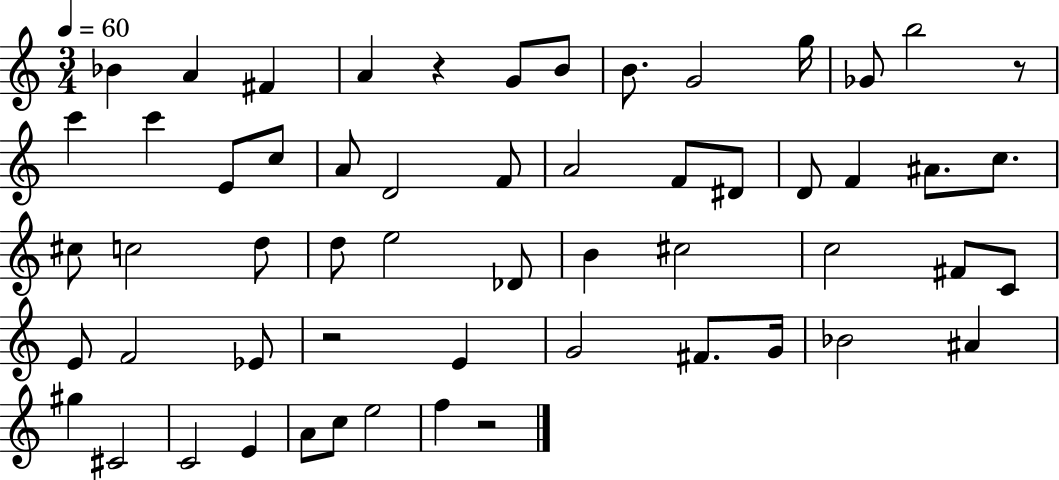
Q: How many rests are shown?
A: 4